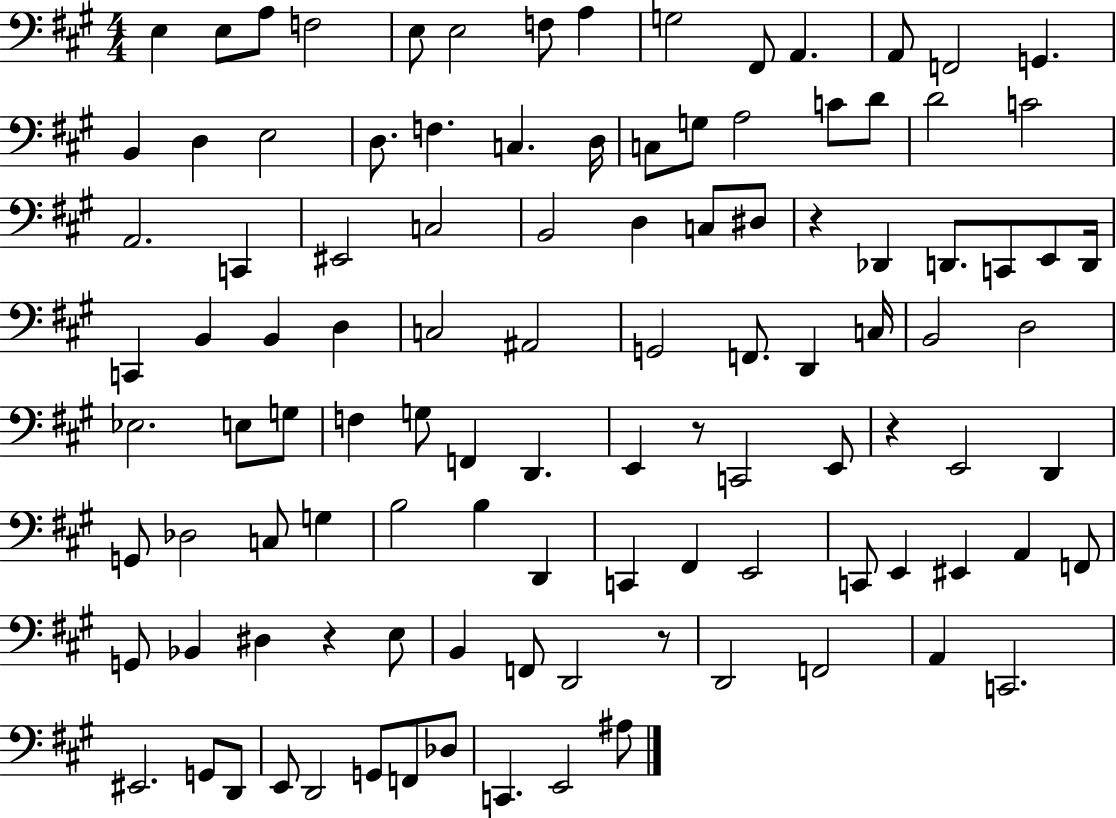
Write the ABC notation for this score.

X:1
T:
M:4/4
L:1/8
K:A clef=bass
E,2 E, A, =F,4 | E, E,4 =F, A,2 | =G,4 F,, A,,3 | A,, =F,,4 =G,,3 |
B,,2 D,2 E,4 | D,3/2 =F,3 =C,3 D,/2 | =C, =G, A,4 =C D | D4 =C4 |
A,,6 =C,,2 | ^E,,4 =C,4 | B,,4 D,2 =C, ^D, | z2 _D,,2 =D,,3/2 =C,, E,, =D,,/2 |
=C,,2 B,,2 B,,2 D,2 | =C,4 ^A,,4 | =G,,4 =F,,3/2 D,,2 =C,/2 | B,,4 D,4 |
_E,6 =E, =G, | =F,2 =G, =F,,2 D,,3 | E,,2 z =C,,4 E,, | z2 E,,4 D,,2 |
=G,, _D,4 =C, =G,2 | B,4 B,2 D,,2 | =C,,2 F,,2 E,,4 | =C,, E,,2 ^E,,2 A,,2 =F,, |
=G,, _B,,2 ^D,2 z2 E, | B,,2 =F,, D,,4 z | D,,4 =F,,4 | A,,2 =C,,6 |
^E,,6 =G,, D,, | E,, D,,4 =G,, =F,, _D, | =C,,3 E,,4 ^A, |]